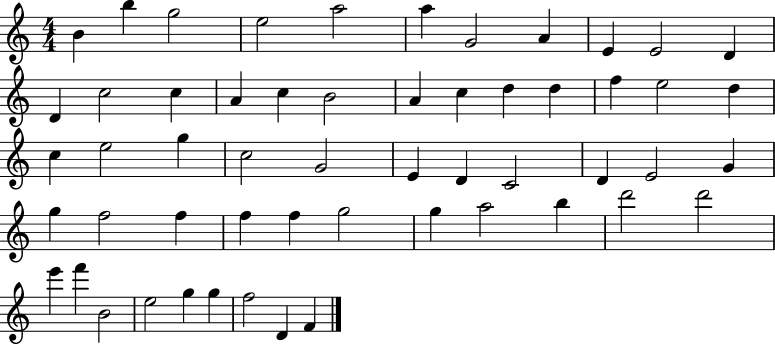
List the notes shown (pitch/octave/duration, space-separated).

B4/q B5/q G5/h E5/h A5/h A5/q G4/h A4/q E4/q E4/h D4/q D4/q C5/h C5/q A4/q C5/q B4/h A4/q C5/q D5/q D5/q F5/q E5/h D5/q C5/q E5/h G5/q C5/h G4/h E4/q D4/q C4/h D4/q E4/h G4/q G5/q F5/h F5/q F5/q F5/q G5/h G5/q A5/h B5/q D6/h D6/h E6/q F6/q B4/h E5/h G5/q G5/q F5/h D4/q F4/q